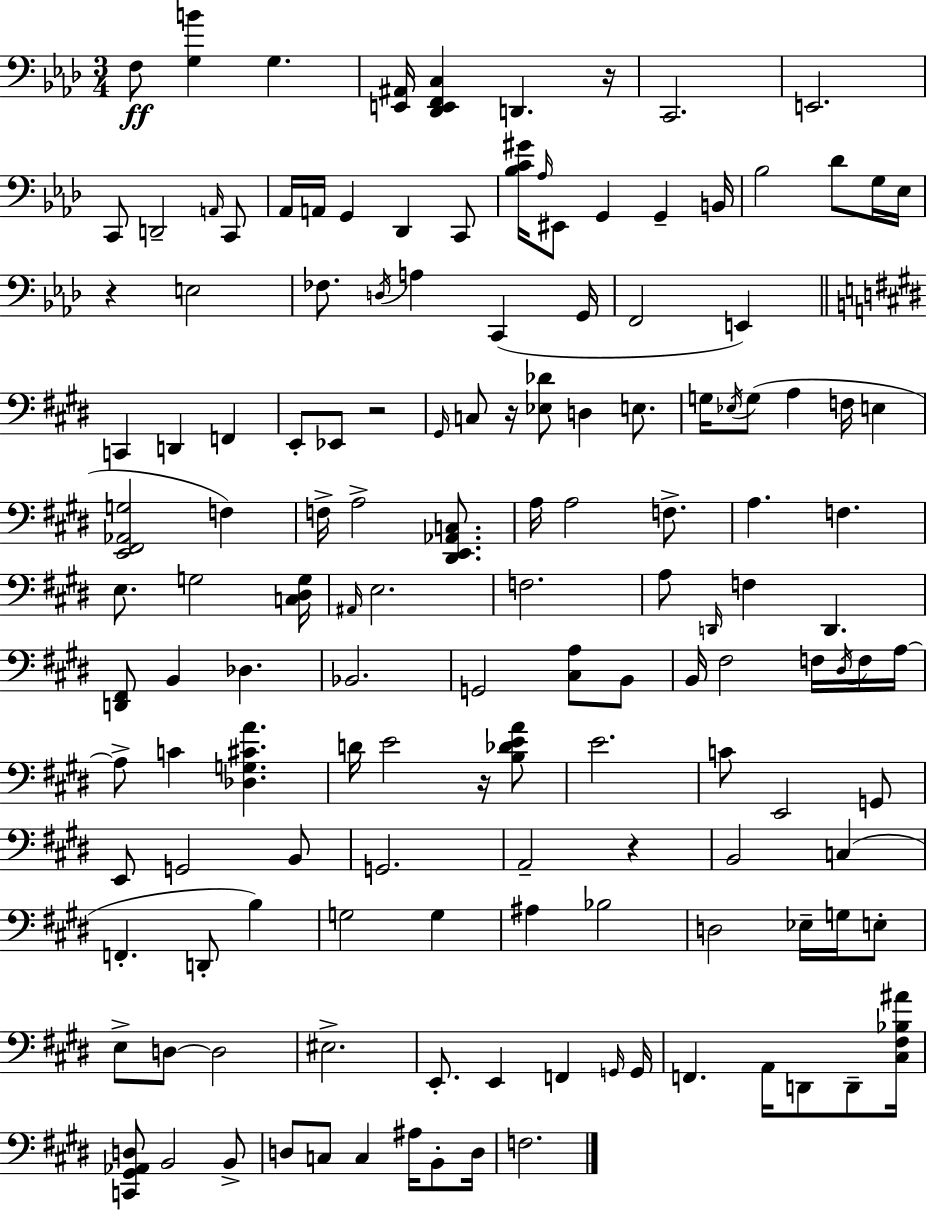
{
  \clef bass
  \numericTimeSignature
  \time 3/4
  \key aes \major
  f8\ff <g b'>4 g4. | <e, ais,>16 <des, e, f, c>4 d,4. r16 | c,2. | e,2. | \break c,8 d,2-- \grace { a,16 } c,8 | aes,16 a,16 g,4 des,4 c,8 | <bes c' gis'>16 \grace { aes16 } eis,8 g,4 g,4-- b,16 | bes2 des'8 g16 ees16 | \break r4 e2 | fes8. \acciaccatura { d16 } a4 c,4( g,16 | f,2 e,4) | \bar "||" \break \key e \major c,4 d,4 f,4 | e,8-. ees,8 r2 | \grace { gis,16 } c8 r16 <ees des'>8 d4 e8. | g16 \acciaccatura { ees16 } g8( a4 f16 e4 | \break <e, fis, aes, g>2 f4) | f16-> a2-> <dis, e, aes, c>8. | a16 a2 f8.-> | a4. f4. | \break e8. g2 <c dis g>16 | \grace { ais,16 } e2. | f2. | a8 \grace { d,16 } f4 d,4. | \break <d, fis,>8 b,4 des4. | bes,2. | g,2 <cis a>8 b,8 | b,16 fis2 f16 \acciaccatura { dis16 } f16 a16~ | \break a8-> c'4 <des g cis' a'>4. | d'16 e'2 r16 <b des' e' a'>8 | e'2. | c'8 e,2 g,8 | \break e,8 g,2 b,8 | g,2. | a,2-- r4 | b,2 c4( | \break f,4.-. d,8-. b4) | g2 g4 | ais4 bes2 | d2 ees16-- g16 e8-. | \break e8-> d8~ d2 | eis2.-> | e,8.-. e,4 f,4 \grace { g,16 } g,16 | f,4. a,16 d,8 d,8-- <cis fis bes ais'>16 | \break <c, gis, aes, d>8 b,2 b,8-> | d8 c8 c4 ais16 b,8-. d16 | f2. | \bar "|."
}